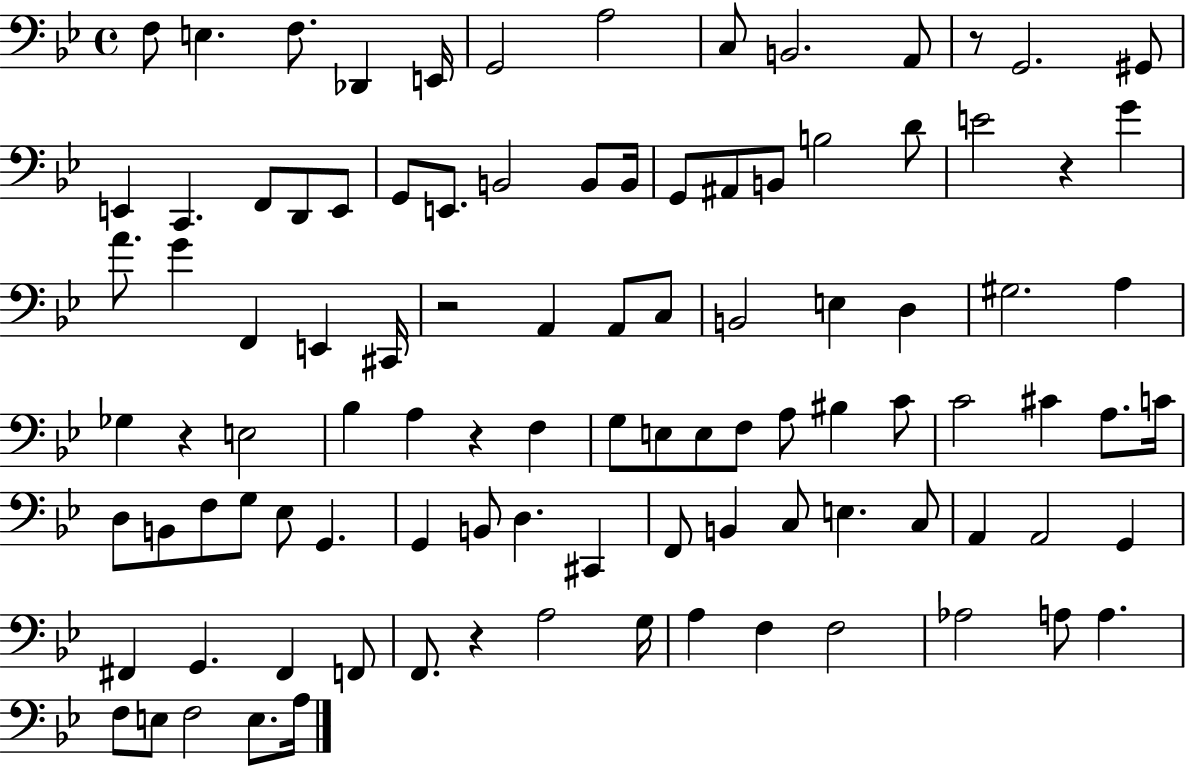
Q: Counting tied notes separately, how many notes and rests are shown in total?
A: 100